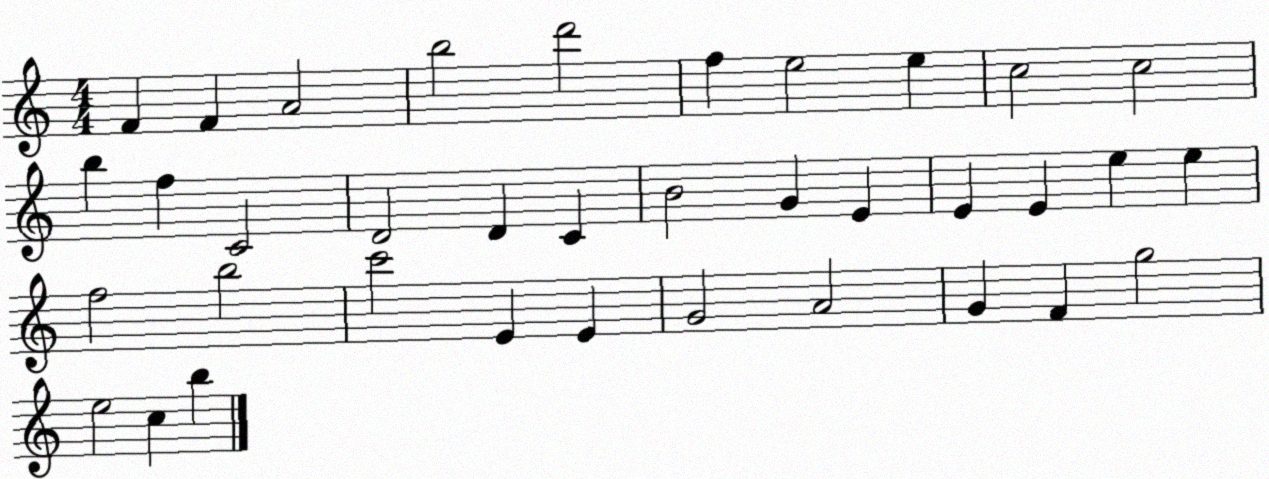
X:1
T:
M:4/4
L:1/8
K:C
F2 F2 A4 | b4 d'4 | f2 e4 e2 | c4 c4 |
b2 f2 C4 | D4 D2 C2 | B4 G2 E2 | E2 E2 e2 e2 |
f4 b4 | c'4 E2 E2 | G4 A4 | G2 F2 g4 |
e4 c2 b2 |]